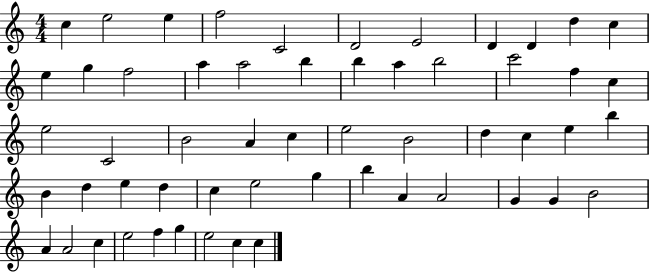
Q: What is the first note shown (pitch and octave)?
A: C5